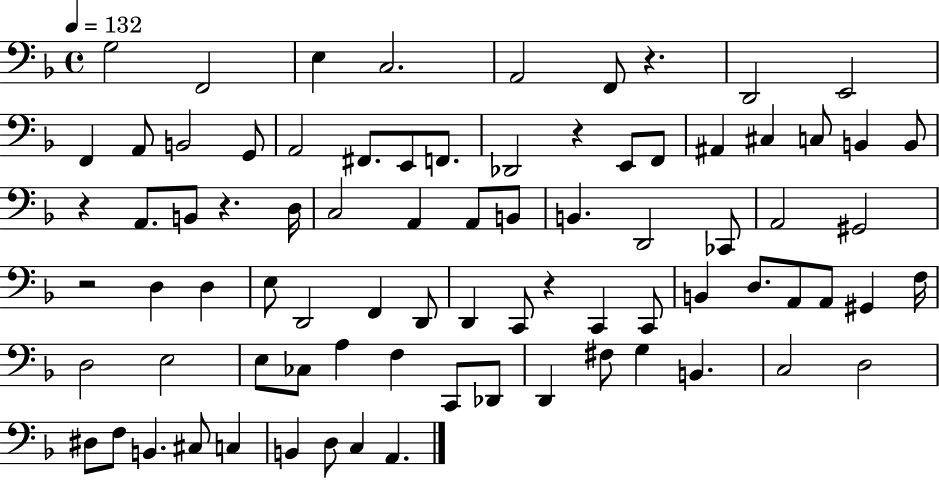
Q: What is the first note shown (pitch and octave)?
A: G3